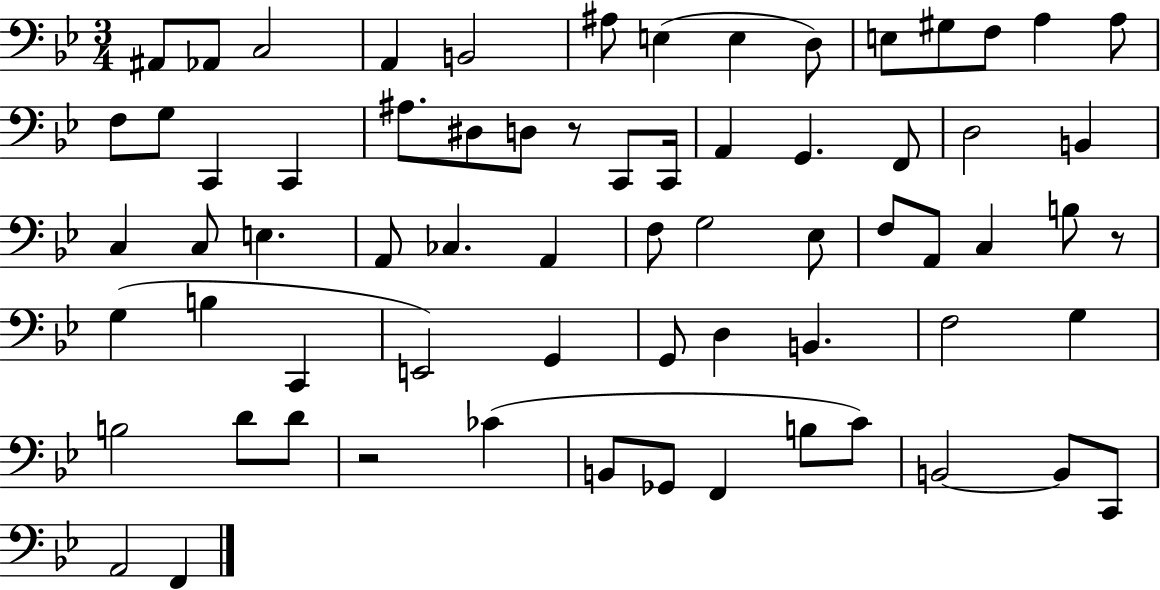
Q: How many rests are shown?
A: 3